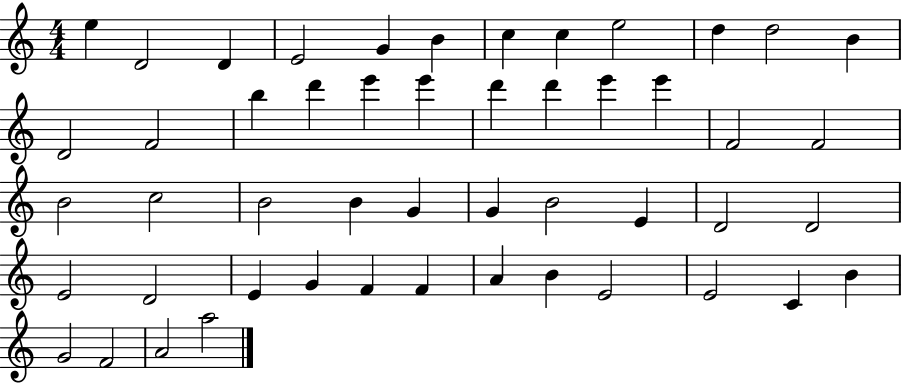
{
  \clef treble
  \numericTimeSignature
  \time 4/4
  \key c \major
  e''4 d'2 d'4 | e'2 g'4 b'4 | c''4 c''4 e''2 | d''4 d''2 b'4 | \break d'2 f'2 | b''4 d'''4 e'''4 e'''4 | d'''4 d'''4 e'''4 e'''4 | f'2 f'2 | \break b'2 c''2 | b'2 b'4 g'4 | g'4 b'2 e'4 | d'2 d'2 | \break e'2 d'2 | e'4 g'4 f'4 f'4 | a'4 b'4 e'2 | e'2 c'4 b'4 | \break g'2 f'2 | a'2 a''2 | \bar "|."
}